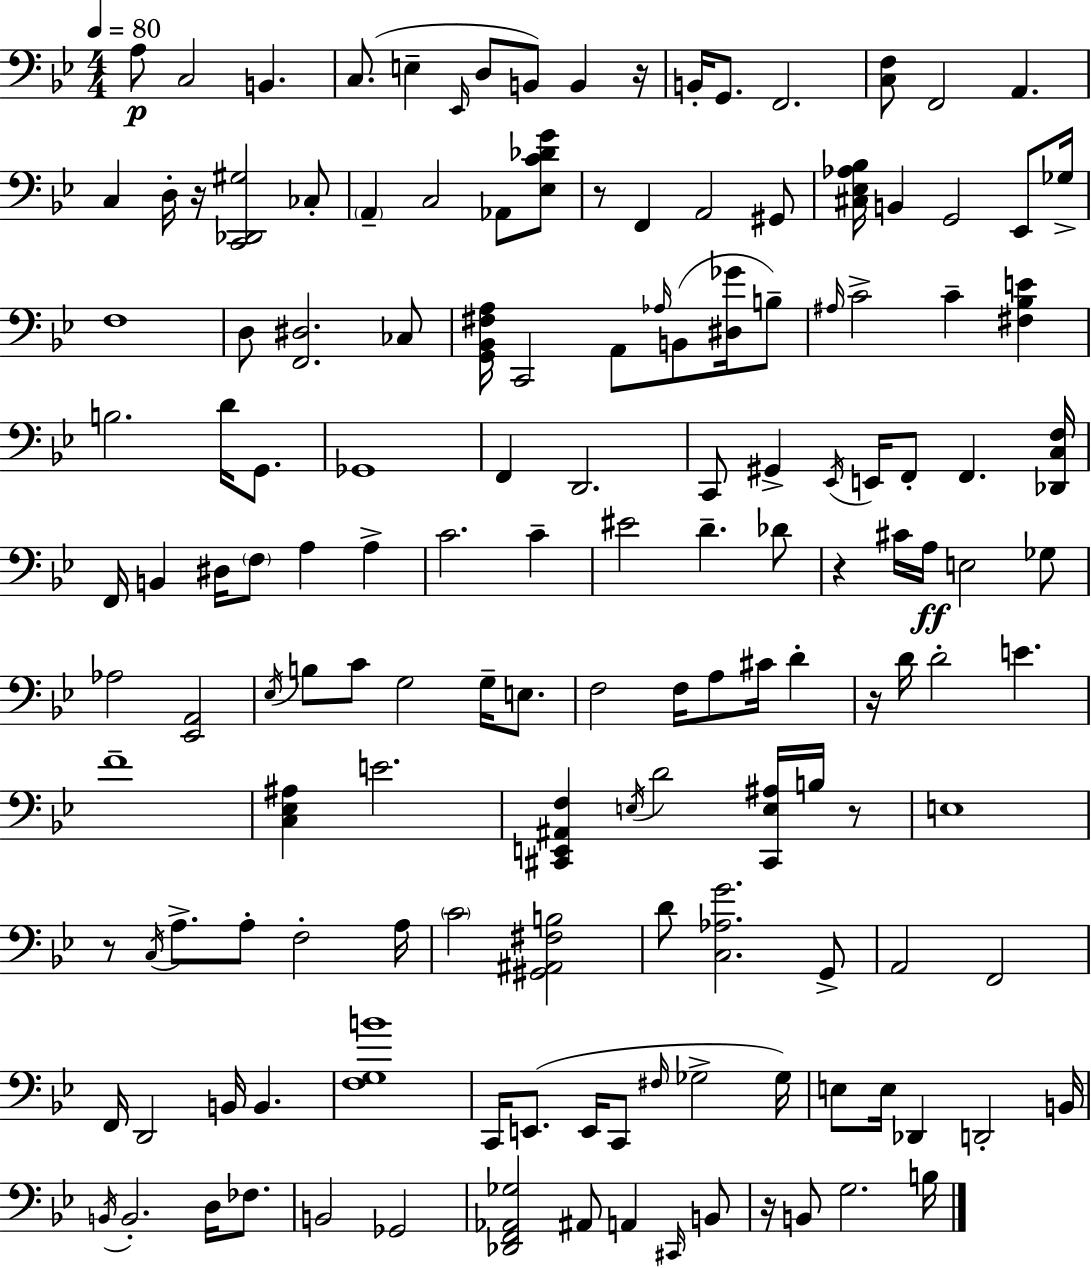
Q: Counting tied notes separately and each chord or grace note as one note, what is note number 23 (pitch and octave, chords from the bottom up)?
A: [Eb3,C4,Db4,G4]